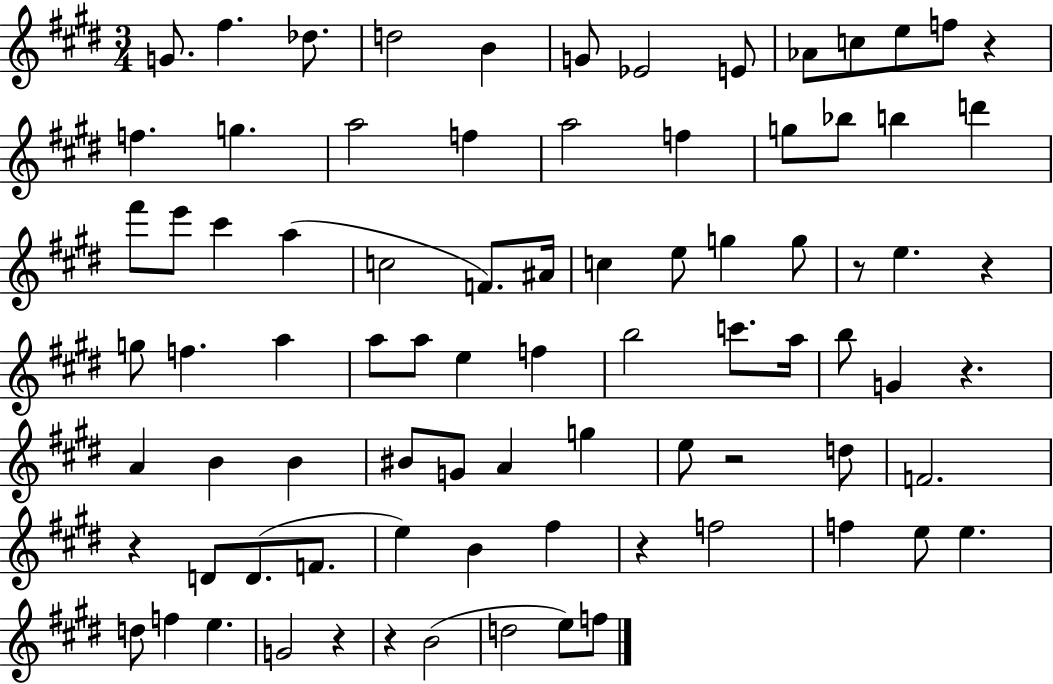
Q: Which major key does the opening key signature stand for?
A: E major